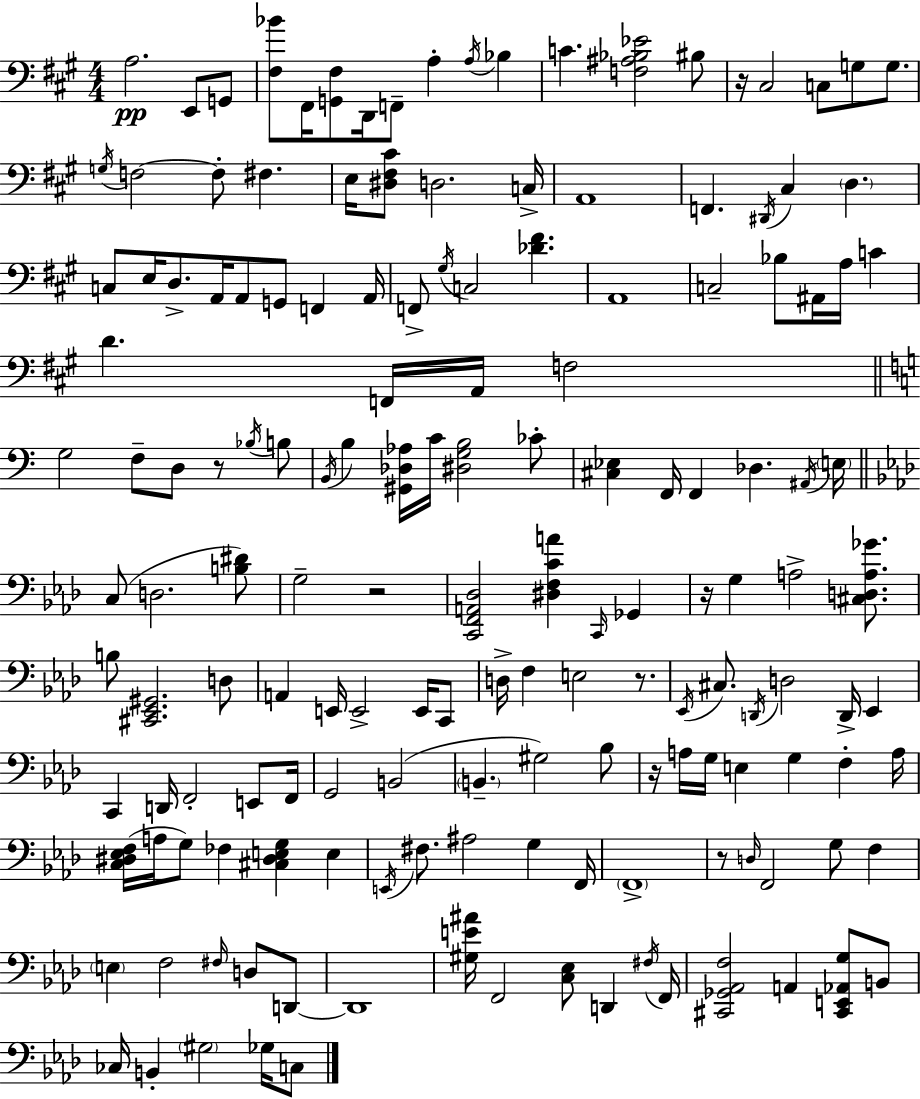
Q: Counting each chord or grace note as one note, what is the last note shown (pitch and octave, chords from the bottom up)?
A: C3